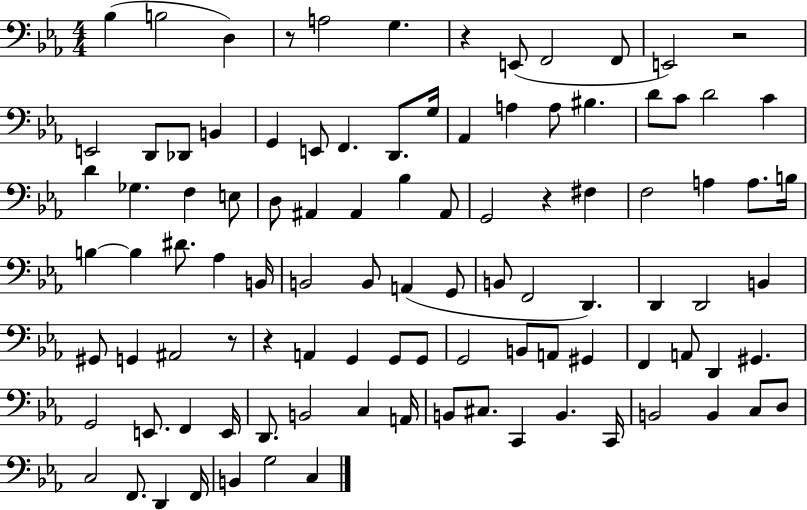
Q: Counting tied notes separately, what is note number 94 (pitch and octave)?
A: G3